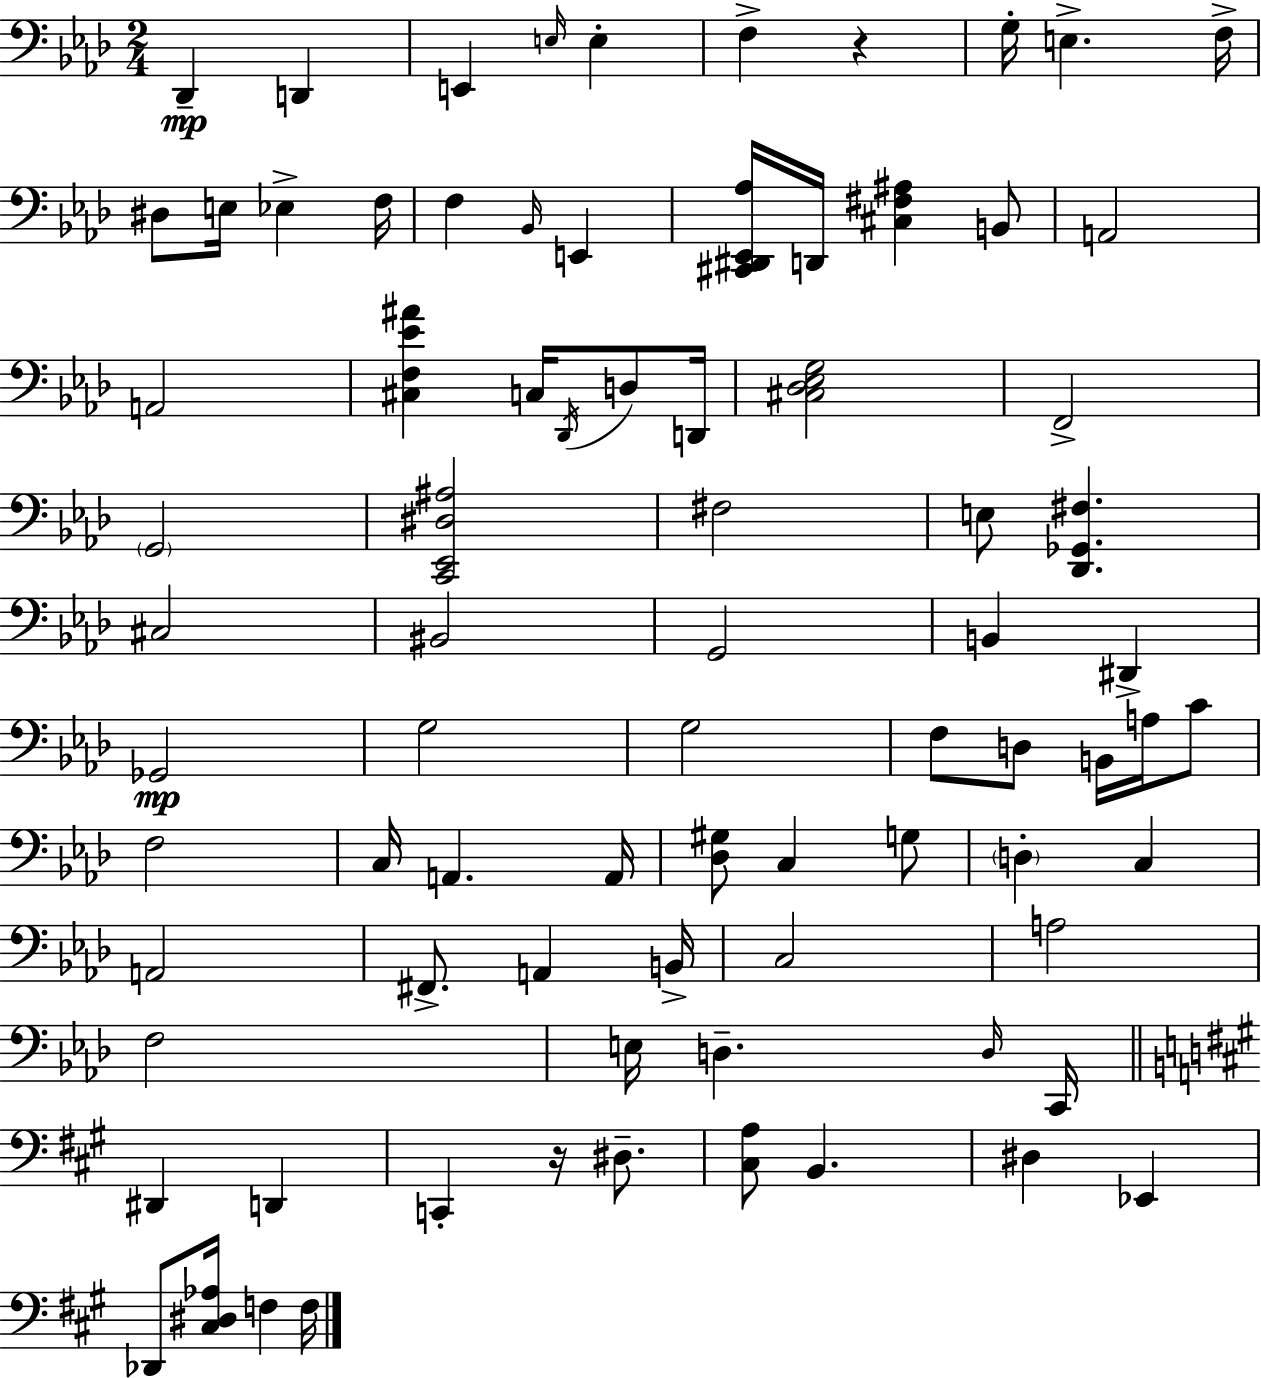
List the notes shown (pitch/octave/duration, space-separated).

Db2/q D2/q E2/q {E3/s} E3/q F3/q R/q G3/s E3/q. F3/s D#3/e E3/s Eb3/q F3/s F3/q {Bb2/s} E2/q [C#2,D#2,Eb2,Ab3]/s D2/s [C#3,F#3,A#3]/q B2/e A2/h A2/h [C#3,F3,Eb4,A#4]/q C3/s {Db2/s} D3/e D2/s [C#3,Db3,Eb3,G3]/h F2/h G2/h [C2,Eb2,D#3,A#3]/h F#3/h E3/e [Db2,Gb2,F#3]/q. C#3/h B#2/h G2/h B2/q D#2/q Gb2/h G3/h G3/h F3/e D3/e B2/s A3/s C4/e F3/h C3/s A2/q. A2/s [Db3,G#3]/e C3/q G3/e D3/q C3/q A2/h F#2/e. A2/q B2/s C3/h A3/h F3/h E3/s D3/q. {D3/s} C2/s D#2/q D2/q C2/q R/s D#3/e. [C#3,A3]/e B2/q. D#3/q Eb2/q Db2/e [C#3,D#3,Ab3]/s F3/q F3/s